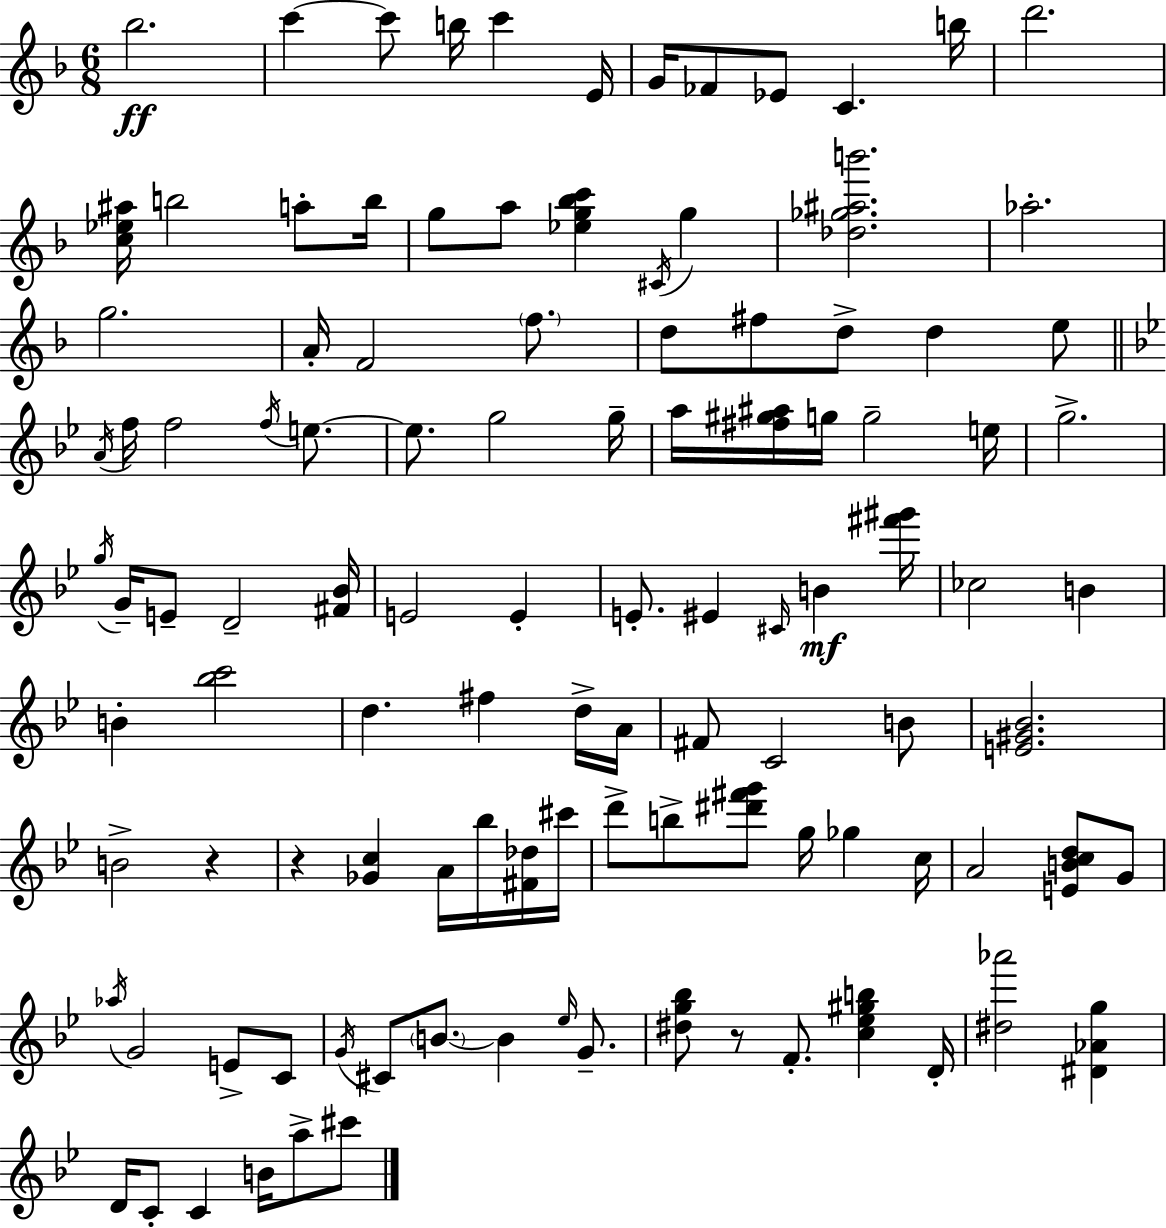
{
  \clef treble
  \numericTimeSignature
  \time 6/8
  \key f \major
  bes''2.\ff | c'''4~ c'''8 b''16 c'''4 e'16 | g'16 fes'8 ees'8 c'4. b''16 | d'''2. | \break <c'' ees'' ais''>16 b''2 a''8-. b''16 | g''8 a''8 <ees'' g'' bes'' c'''>4 \acciaccatura { cis'16 } g''4 | <des'' ges'' ais'' b'''>2. | aes''2.-. | \break g''2. | a'16-. f'2 \parenthesize f''8. | d''8 fis''8 d''8-> d''4 e''8 | \bar "||" \break \key bes \major \acciaccatura { a'16 } f''16 f''2 \acciaccatura { f''16 } e''8.~ | e''8. g''2 g''16-- | a''16 <fis'' gis'' ais''>16 g''16 g''2-- e''16 | g''2.-> | \break \acciaccatura { g''16 } g'16-- e'8-- d'2-- <fis' bes'>16 | e'2 e'4-. | e'8.-. eis'4 \grace { cis'16 }\mf b'4 <fis''' gis'''>16 | ces''2 b'4 | \break b'4-. <bes'' c'''>2 | d''4. fis''4 d''16-> a'16 | fis'8 c'2 b'8 | <e' gis' bes'>2. | \break b'2-> r4 | r4 <ges' c''>4 a'16 bes''16 <fis' des''>16 cis'''16 | d'''8-> b''8-> <dis''' fis''' g'''>8 g''16 ges''4 c''16 | a'2 <e' b' c'' d''>8 g'8 | \break \acciaccatura { aes''16 } g'2 e'8-> c'8 | \acciaccatura { g'16 } cis'8 \parenthesize b'8.~ b'4 \grace { ees''16 } g'8.-- | <dis'' g'' bes''>8 r8 f'8.-. <c'' ees'' gis'' b''>4 d'16-. | <dis'' aes'''>2 <dis' aes' g''>4 | \break d'16 c'8-. c'4 b'16 a''8-> cis'''8 | \bar "|."
}